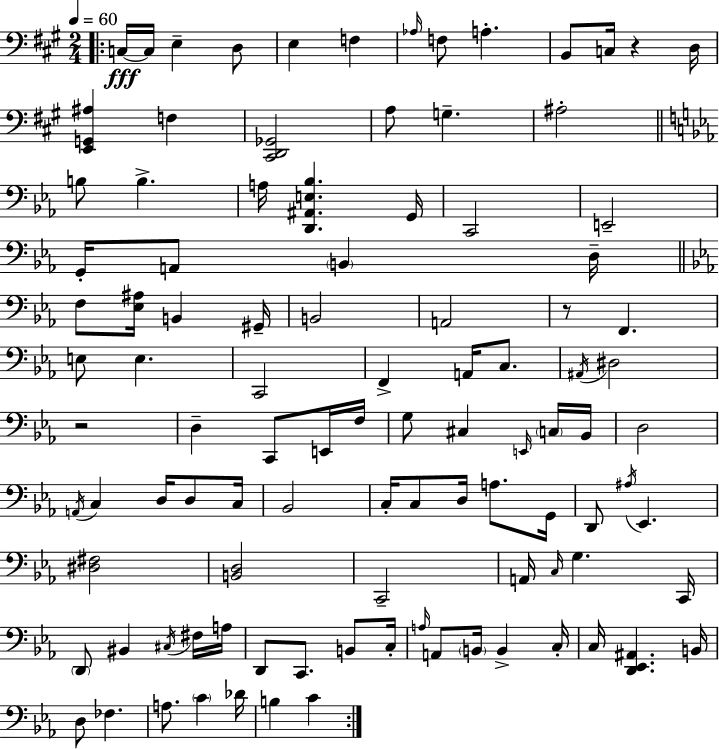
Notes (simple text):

C3/s C3/s E3/q D3/e E3/q F3/q {Ab3/s} F3/e A3/q. B2/e C3/s R/q D3/s [E2,G2,A#3]/q F3/q [C#2,D2,Gb2]/h A3/e G3/q. A#3/h B3/e B3/q. A3/s [D2,A#2,E3,Bb3]/q. G2/s C2/h E2/h G2/s A2/e B2/q D3/s F3/e [Eb3,A#3]/s B2/q G#2/s B2/h A2/h R/e F2/q. E3/e E3/q. C2/h F2/q A2/s C3/e. {A#2/s} D#3/h R/h D3/q C2/e E2/s F3/s G3/e C#3/q {E2/s} C3/s Bb2/s D3/h {A2/s} C3/q D3/s D3/e C3/s Bb2/h C3/s C3/e D3/s A3/e. G2/s D2/e {A#3/s} Eb2/q. [D#3,F#3]/h [B2,D3]/h C2/h A2/s {C3/s} G3/q. C2/s D2/e B#2/q {C#3/s} F#3/s A3/s D2/e C2/e. B2/e C3/s {A3/s} A2/e B2/s B2/q C3/s C3/s [D2,Eb2,A#2]/q. B2/s D3/e Fb3/q. A3/e. C4/q Db4/s B3/q C4/q